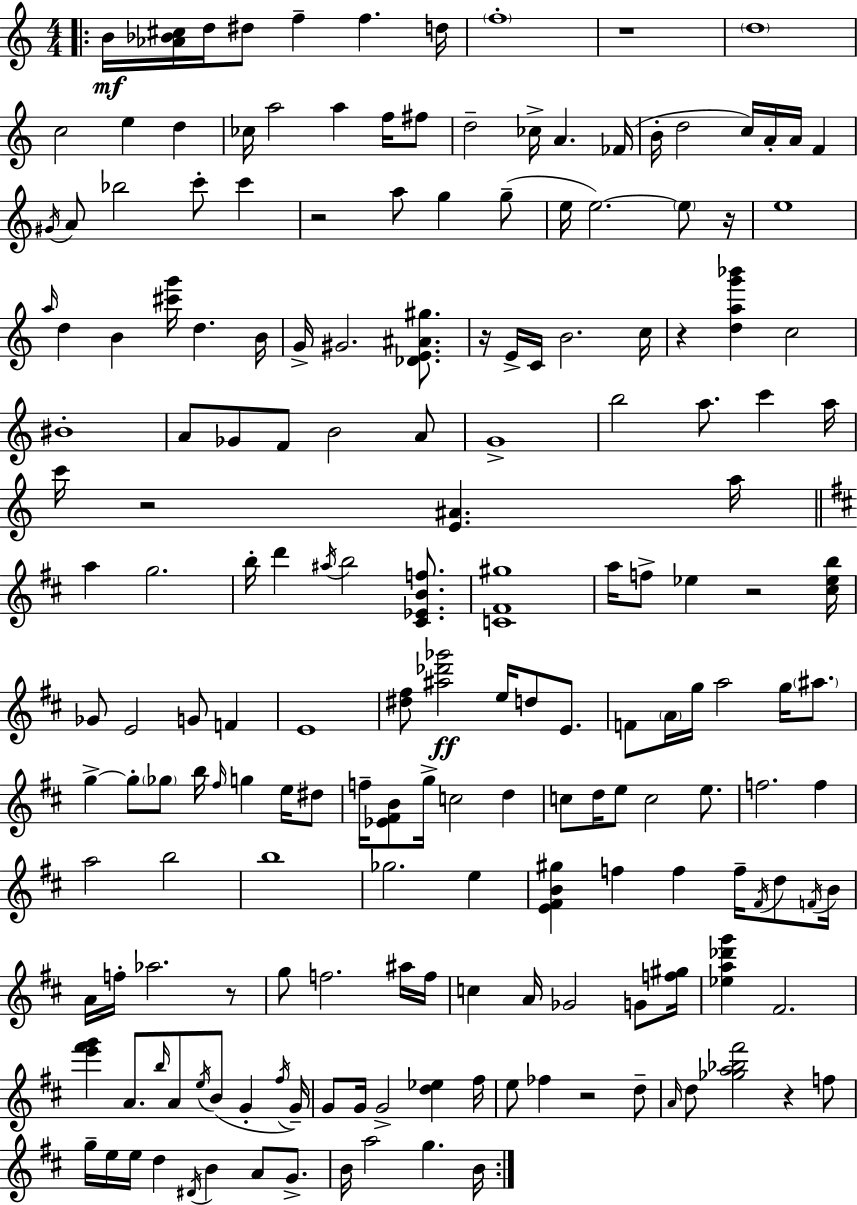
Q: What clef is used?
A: treble